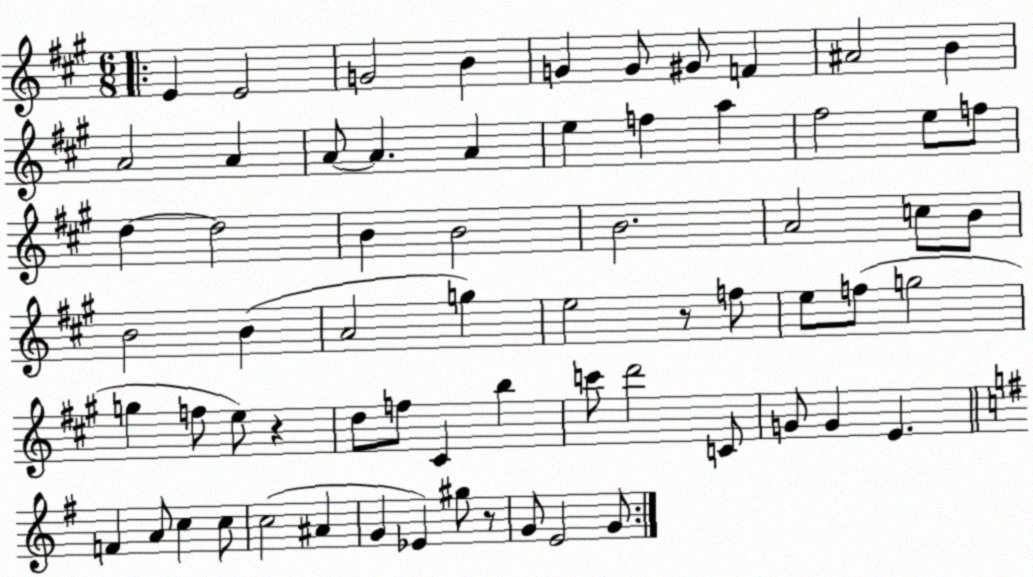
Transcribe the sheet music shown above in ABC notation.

X:1
T:
M:6/8
L:1/8
K:A
|: E2 E4 | =G4 B2 | =G2 =G ^G =F2 | ^A4 B2 |
A4 A2 | A- A3 A2 | e2 =f2 a2 | f4 e =f |
d2- d4 | B2 B4 | B6 | A4 =c B |
B4 (B2 | A4 =g2) | e4 z =f | e (=f =g4 |
=g2 =f e) z2 | d =f C2 b2 | =c' d'4 =C | =G =G2 E3 ||
K:G
=F2 A c2 c | (c4 ^A2 | G2 _E2) ^g z | G E4 G :|